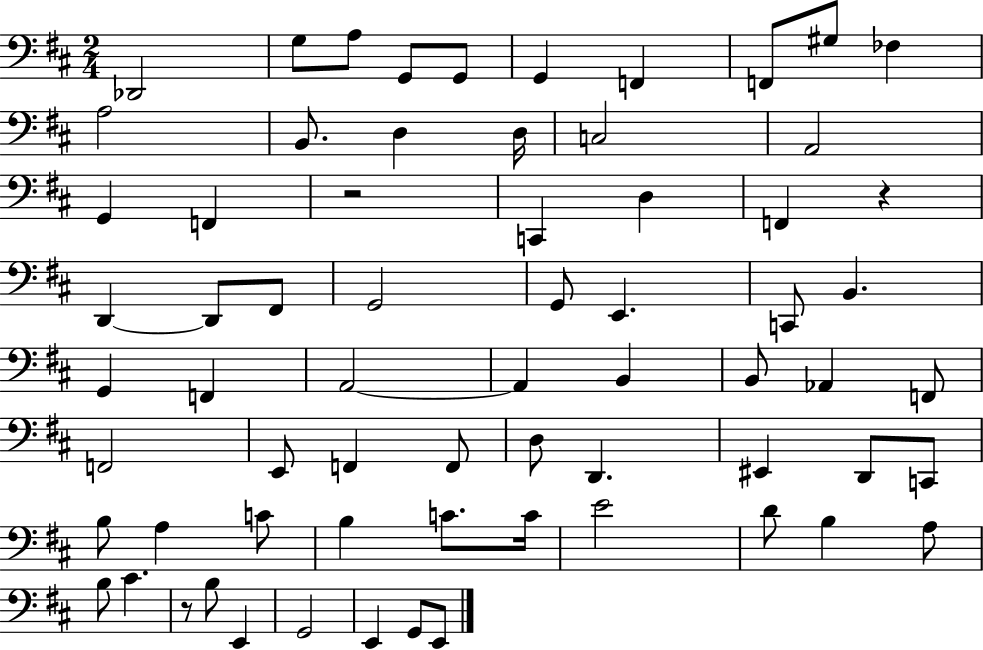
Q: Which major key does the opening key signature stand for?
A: D major